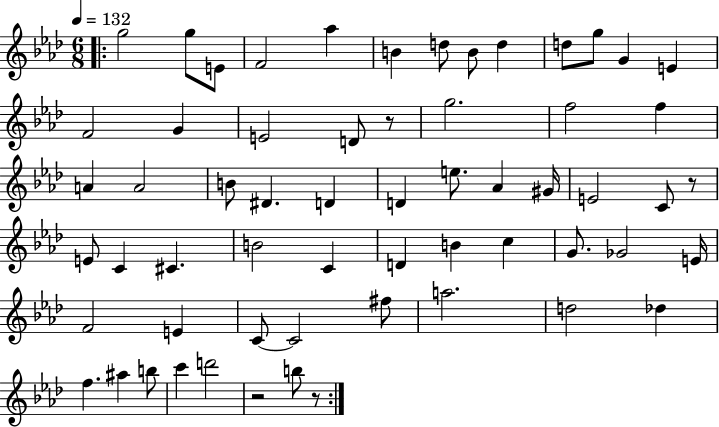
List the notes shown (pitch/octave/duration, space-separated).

G5/h G5/e E4/e F4/h Ab5/q B4/q D5/e B4/e D5/q D5/e G5/e G4/q E4/q F4/h G4/q E4/h D4/e R/e G5/h. F5/h F5/q A4/q A4/h B4/e D#4/q. D4/q D4/q E5/e. Ab4/q G#4/s E4/h C4/e R/e E4/e C4/q C#4/q. B4/h C4/q D4/q B4/q C5/q G4/e. Gb4/h E4/s F4/h E4/q C4/e C4/h F#5/e A5/h. D5/h Db5/q F5/q. A#5/q B5/e C6/q D6/h R/h B5/e R/e